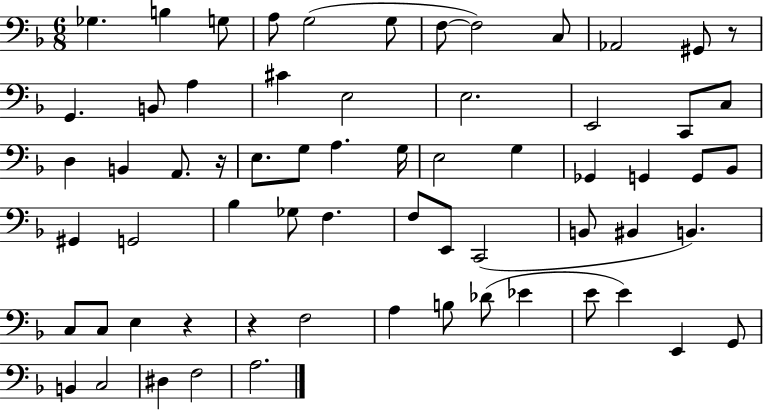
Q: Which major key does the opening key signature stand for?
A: F major